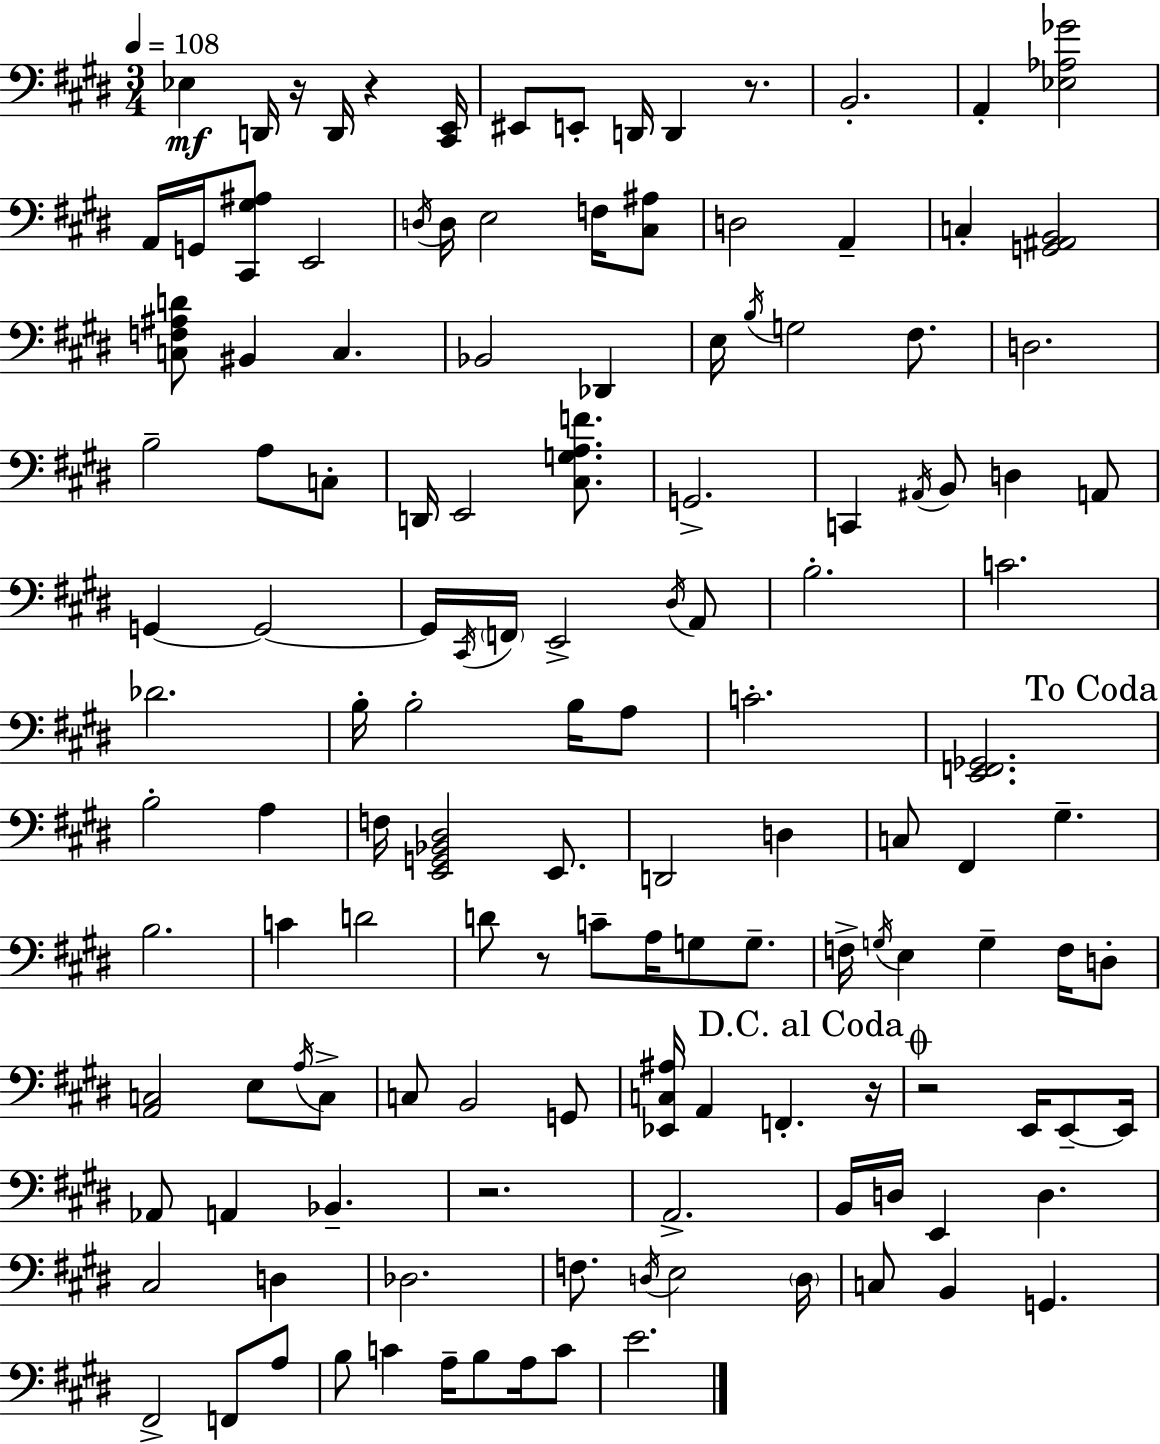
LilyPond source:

{
  \clef bass
  \numericTimeSignature
  \time 3/4
  \key e \major
  \tempo 4 = 108
  ees4\mf d,16 r16 d,16 r4 <cis, e,>16 | eis,8 e,8-. d,16 d,4 r8. | b,2.-. | a,4-. <ees aes ges'>2 | \break a,16 g,16 <cis, gis ais>8 e,2 | \acciaccatura { d16 } d16 e2 f16 <cis ais>8 | d2 a,4-- | c4-. <g, ais, b,>2 | \break <c f ais d'>8 bis,4 c4. | bes,2 des,4 | e16 \acciaccatura { b16 } g2 fis8. | d2. | \break b2-- a8 c8-. | d,16 e,2 <cis g a f'>8. | g,2.-> | c,4 \acciaccatura { ais,16 } b,8 d4 a,8 | \break g,4~ g,2~ | g,16 \acciaccatura { cis,16 } \parenthesize f,16 e,2-> \acciaccatura { dis16 } a,8 | b2.-. | c'2. | \break des'2. | b16-. b2-. b16 a8 | c'2.-. | <e, f, ges,>2. | \break \once \override Score.RehearsalMark.break-visibility = #begin-of-line-invisible \once \override Score.RehearsalMark.self-alignment-X = #RIGHT \mark "To Coda" b2-. a4 | f16 <e, g, bes, dis>2 e,8. | d,2 d4 | c8 fis,4 gis4.-- | \break b2. | c'4 d'2 | d'8 r8 c'8-- a16 g8 g8.-- | f16-> \acciaccatura { g16 } e4 g4-- f16 d8-. | \break <a, c>2 e8 \acciaccatura { a16 } c8-> | c8 b,2 g,8 | <ees, c ais>16 a,4 f,4.-. r16 | \once \override Score.RehearsalMark.break-visibility = #begin-of-line-invisible \once \override Score.RehearsalMark.self-alignment-X = #RIGHT \mark "D.C. al Coda" <>^\markup { \musicglyph "scripts.coda" } r2 e,16 e,8--~ e,16 | \break aes,8 a,4 bes,4.-- | r2. | a,2.-> | b,16 d16 e,4 d4. | \break cis2 d4 | des2. | f8. \acciaccatura { d16 } e2 \parenthesize d16 | c8 b,4 g,4. | \break fis,2-> f,8 a8 | b8 c'4 a16-- b8 a16 c'8 | e'2. | \bar "|."
}